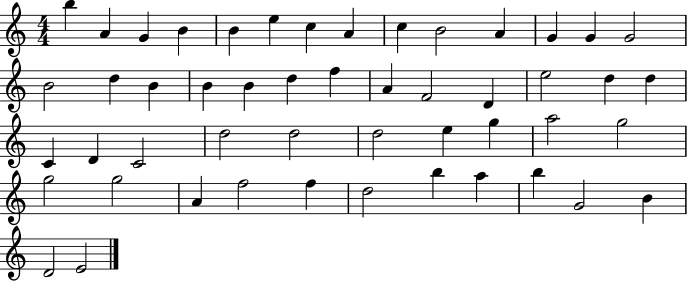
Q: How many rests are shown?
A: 0